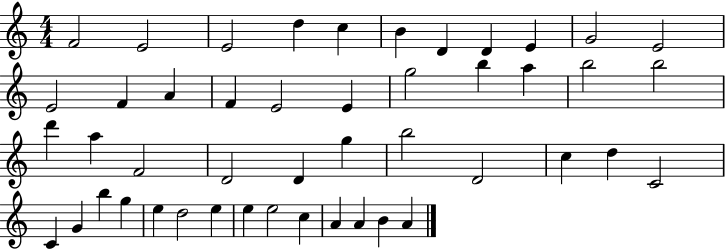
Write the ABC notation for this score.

X:1
T:
M:4/4
L:1/8
K:C
F4 E4 | E4 d2 c2 | B2 D2 D2 E2 | G4 E4 |
E4 F2 A2 | F2 E4 E2 | g4 b2 a2 | b4 b4 |
d'2 a2 F4 | D4 D2 g2 | b4 D4 | c2 d2 C4 |
C2 G2 b2 g2 | e2 d4 e2 | e2 e4 c2 | A2 A2 B2 A2 |]